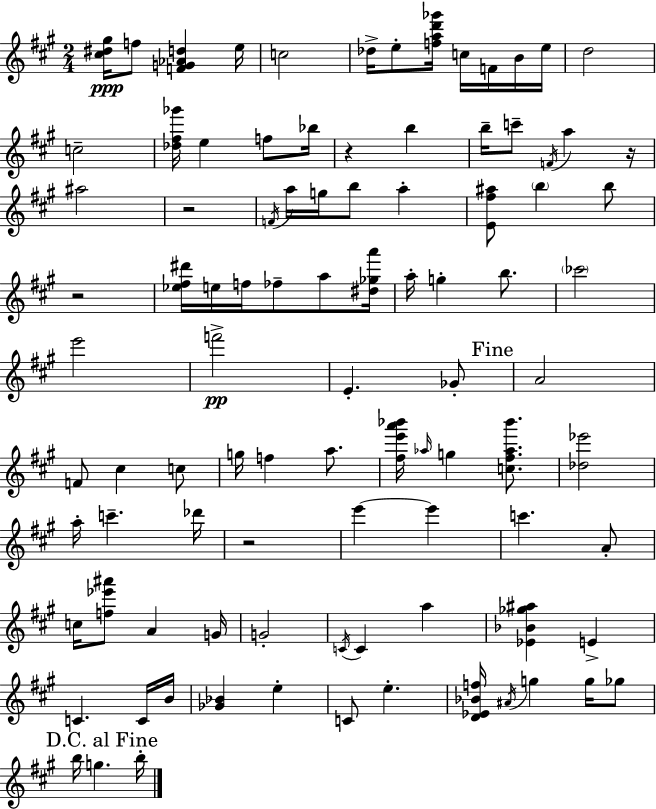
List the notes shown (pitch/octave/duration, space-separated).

[C#5,D#5,G#5]/s F5/e [F4,G4,Ab4,D5]/q E5/s C5/h Db5/s E5/e [F5,A5,D6,Gb6]/s C5/s F4/s B4/s E5/s D5/h C5/h [Db5,F#5,Gb6]/s E5/q F5/e Bb5/s R/q B5/q B5/s C6/e {F4/s} A5/q R/s A#5/h R/h {F4/s} A5/s G5/s B5/e A5/q [E4,F#5,A#5]/e B5/q B5/e R/h [Eb5,F#5,D#6]/s E5/s F5/s Fb5/e A5/e [D#5,Gb5,A6]/s A5/s G5/q B5/e. Cb6/h E6/h F6/h E4/q. Gb4/e A4/h F4/e C#5/q C5/e G5/s F5/q A5/e. [F#5,E6,A6,Bb6]/s {Ab5/s} G5/q [C5,F#5,Ab5,Bb6]/e. [Db5,Eb6]/h A5/s C6/q. Db6/s R/h E6/q E6/q C6/q. A4/e C5/s [F5,Eb6,A#6]/e A4/q G4/s G4/h {C4/s} C4/q A5/q [Eb4,Bb4,Gb5,A#5]/q E4/q C4/q. C4/s B4/s [Gb4,Bb4]/q E5/q C4/e E5/q. [D4,Eb4,Bb4,F5]/s {A#4/s} G5/q G5/s Gb5/e B5/s G5/q. B5/s